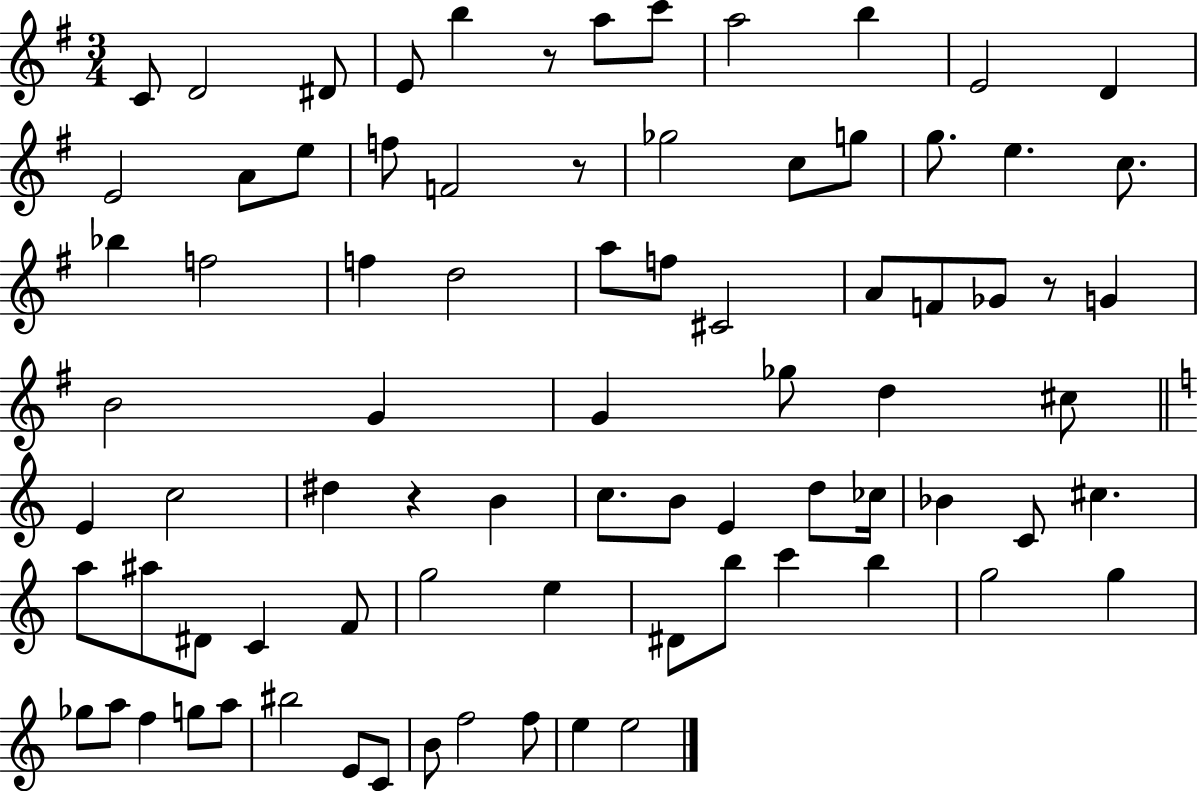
{
  \clef treble
  \numericTimeSignature
  \time 3/4
  \key g \major
  c'8 d'2 dis'8 | e'8 b''4 r8 a''8 c'''8 | a''2 b''4 | e'2 d'4 | \break e'2 a'8 e''8 | f''8 f'2 r8 | ges''2 c''8 g''8 | g''8. e''4. c''8. | \break bes''4 f''2 | f''4 d''2 | a''8 f''8 cis'2 | a'8 f'8 ges'8 r8 g'4 | \break b'2 g'4 | g'4 ges''8 d''4 cis''8 | \bar "||" \break \key c \major e'4 c''2 | dis''4 r4 b'4 | c''8. b'8 e'4 d''8 ces''16 | bes'4 c'8 cis''4. | \break a''8 ais''8 dis'8 c'4 f'8 | g''2 e''4 | dis'8 b''8 c'''4 b''4 | g''2 g''4 | \break ges''8 a''8 f''4 g''8 a''8 | bis''2 e'8 c'8 | b'8 f''2 f''8 | e''4 e''2 | \break \bar "|."
}